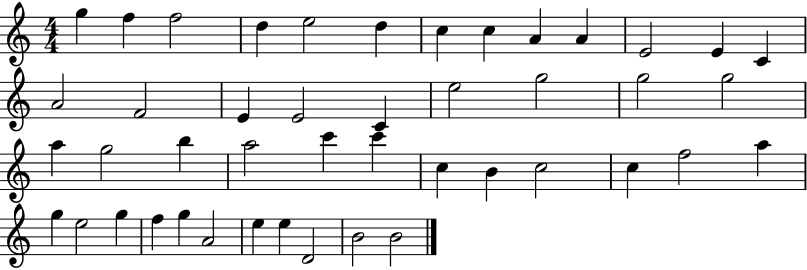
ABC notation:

X:1
T:
M:4/4
L:1/8
K:C
g2 f2 f4 | d2 e4 d2 | c2 c2 A2 A2 | E4 E2 C2 |
A4 F4 | E2 E4 C2 | e4 g4 | g4 g4 |
a2 g4 b2 | a4 c'2 c'2 | c2 B2 c4 | c2 f4 a2 |
g2 e4 g2 | f2 g2 A4 | e2 e2 D4 | B4 B4 |]